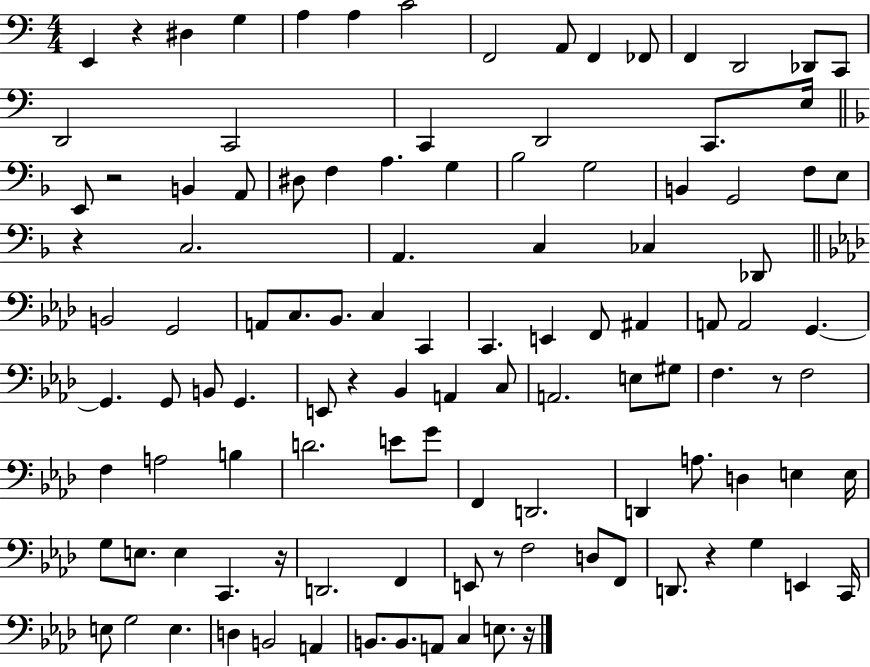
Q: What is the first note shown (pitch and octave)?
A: E2